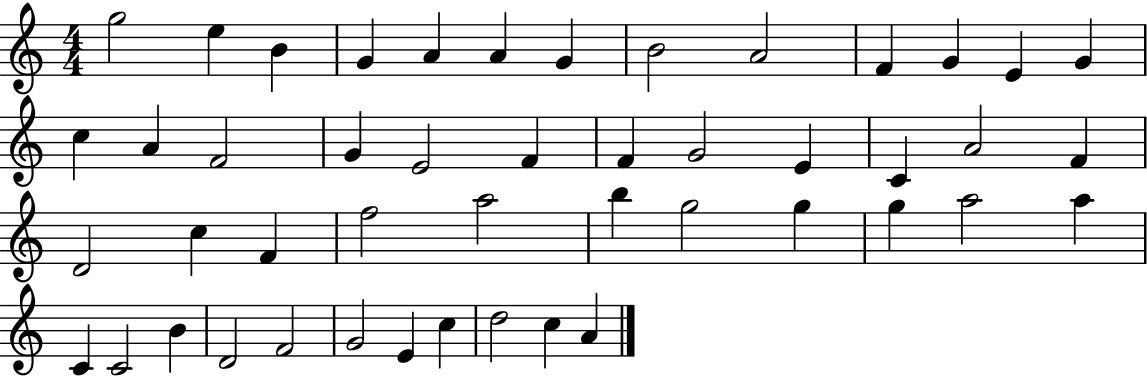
G5/h E5/q B4/q G4/q A4/q A4/q G4/q B4/h A4/h F4/q G4/q E4/q G4/q C5/q A4/q F4/h G4/q E4/h F4/q F4/q G4/h E4/q C4/q A4/h F4/q D4/h C5/q F4/q F5/h A5/h B5/q G5/h G5/q G5/q A5/h A5/q C4/q C4/h B4/q D4/h F4/h G4/h E4/q C5/q D5/h C5/q A4/q